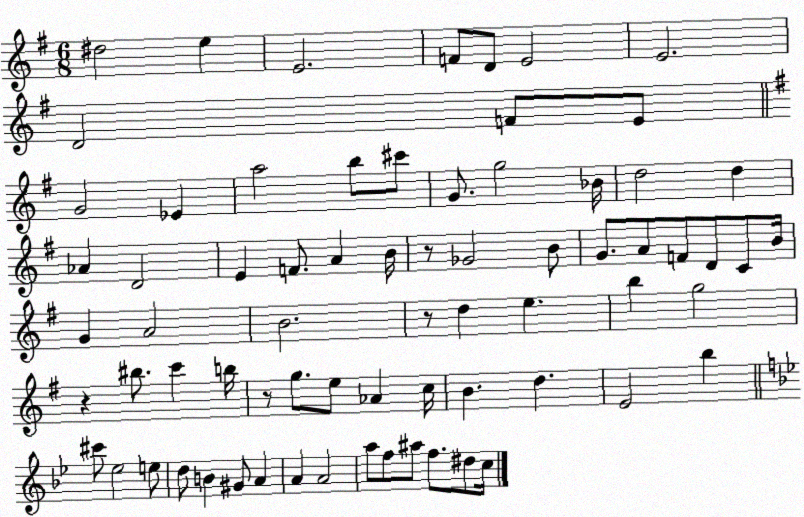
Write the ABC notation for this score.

X:1
T:
M:6/8
L:1/8
K:G
^d4 e2 | E6 | =F D E4 | E6 |
D4 =F E ||
K:Em
G4 _E2 | a4 b ^c' | G3/2 g4 _B/2 | d4 d2 |
_A2 D4 | E2 =F3/2 A2 B/2 | z _G4 B | G3/2 A =F D C B/2 |
G2 A4 | B6 | z d2 e3 | b2 g4 |
z2 ^b3/2 c'2 =b/2 | z g3/2 e _A2 c/2 | B3 d3 | E4 b2 ||
K:Bb
^c' e4 =e | d =B2 ^G A2 | A2 A4 | a f ^a f3/2 ^d c/2 |]